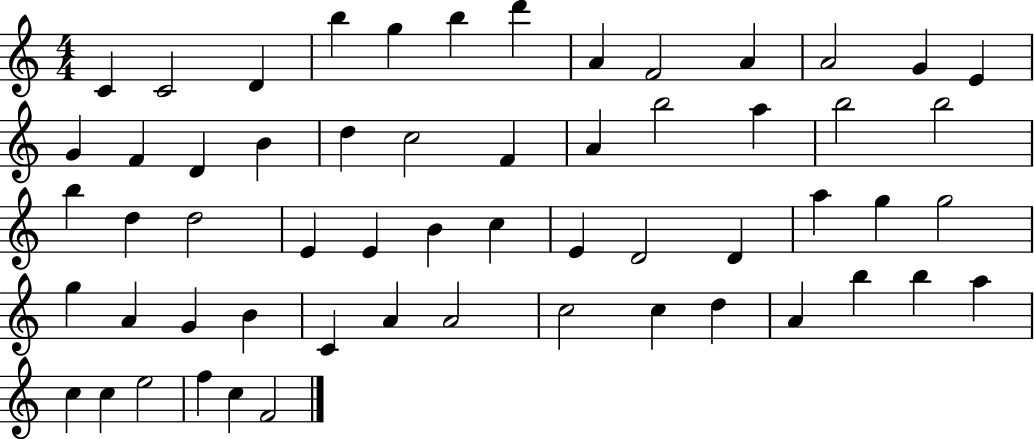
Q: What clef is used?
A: treble